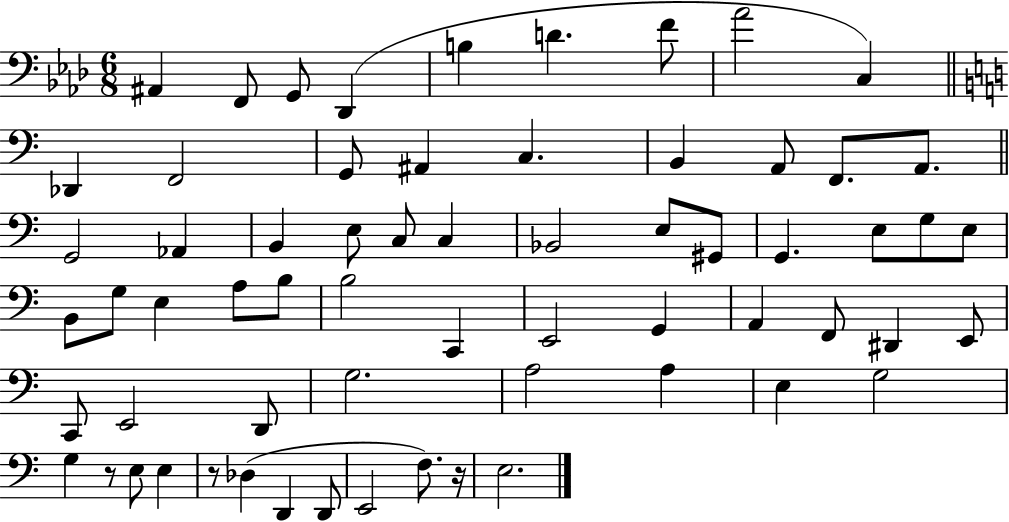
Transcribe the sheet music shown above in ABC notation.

X:1
T:
M:6/8
L:1/8
K:Ab clef=bass
^A,,2 F,, G,, (D,,2 | =B,2 =D3 F | A4 C,2) ||
K:C clef=bass
_D,,2 F,,4 | G,, ^A,,2 C,3 | B,,2 A,, F,,3/2 A,,3/2 ||
K:C clef=bass
G,,4 _A,,2 | B,,2 E, C, C,2 | _B,,4 E, ^G,, | G,,3 E, G, E, |
B,, G, E,2 A, B, | B,4 C,,2 | E,,4 G,,2 | A,,2 F,, ^D,,2 E,, |
C,, E,,4 D,, | G,6 | A,4 A,2 | E,2 G,4 |
G,2 z E, E,2 | z (_D,2 =D,,2 =D,, | E,,4 F,3/2) z/2 | E,6 |]